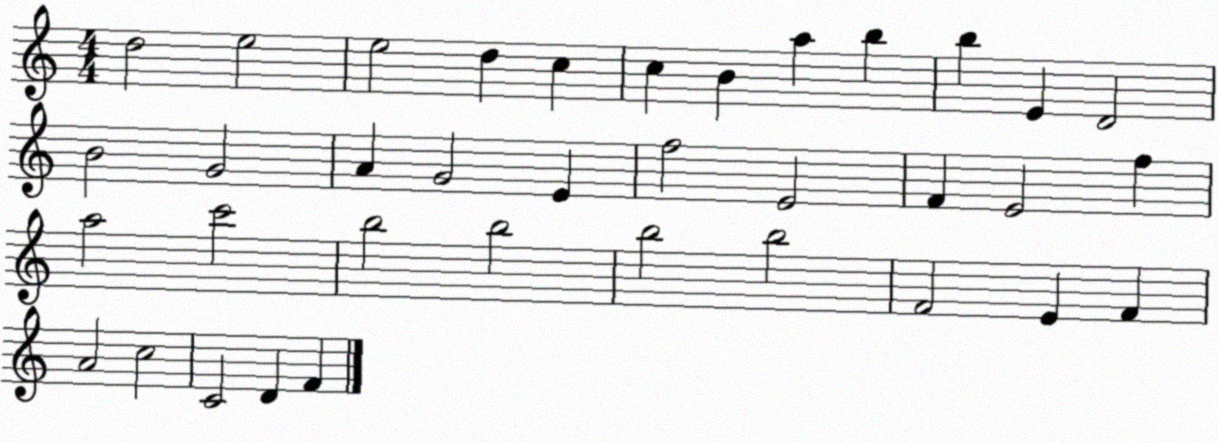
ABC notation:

X:1
T:
M:4/4
L:1/8
K:C
d4 e4 | e4 d2 c2 | c2 B2 a2 b2 | b2 E2 D4 |
B4 G4 | A2 G4 E2 | f4 E4 | F2 E4 f2 |
a4 c'4 | b4 b4 | b4 b4 | F4 E2 F2 |
A4 c4 | C4 D2 F2 |]